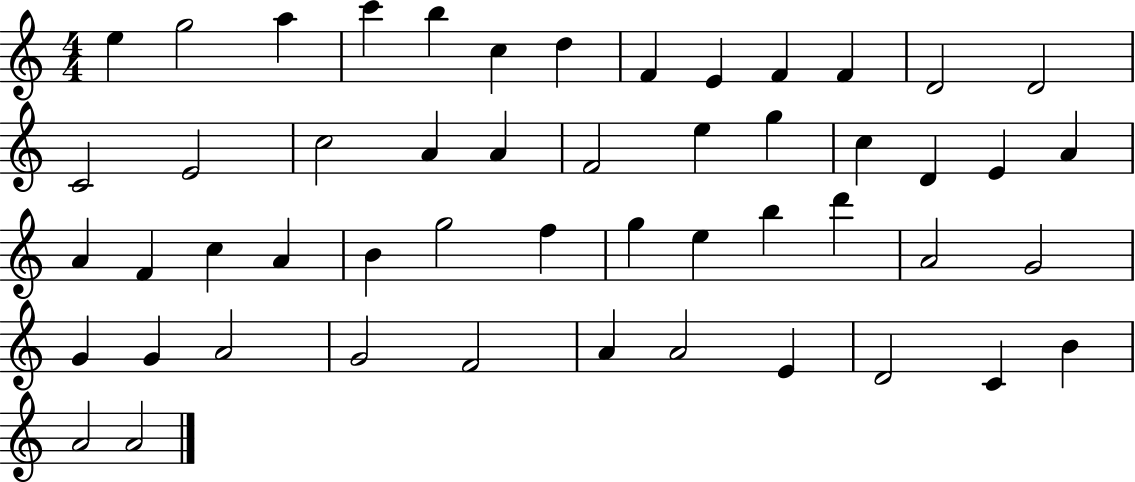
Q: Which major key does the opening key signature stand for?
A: C major